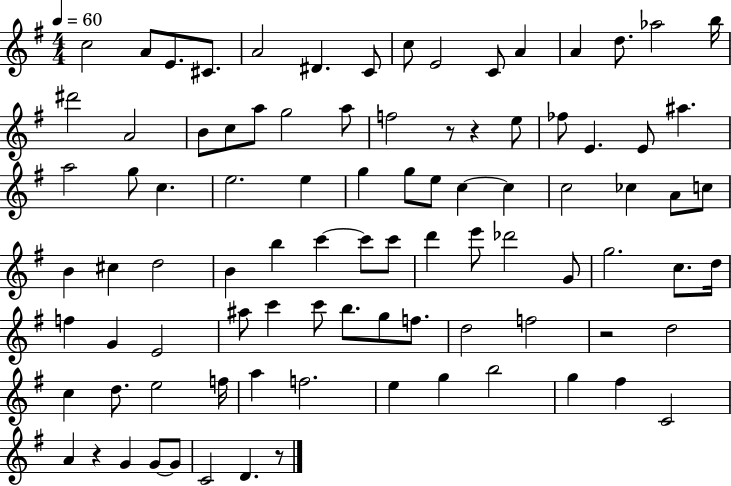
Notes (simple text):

C5/h A4/e E4/e. C#4/e. A4/h D#4/q. C4/e C5/e E4/h C4/e A4/q A4/q D5/e. Ab5/h B5/s D#6/h A4/h B4/e C5/e A5/e G5/h A5/e F5/h R/e R/q E5/e Fb5/e E4/q. E4/e A#5/q. A5/h G5/e C5/q. E5/h. E5/q G5/q G5/e E5/e C5/q C5/q C5/h Cb5/q A4/e C5/e B4/q C#5/q D5/h B4/q B5/q C6/q C6/e C6/e D6/q E6/e Db6/h G4/e G5/h. C5/e. D5/s F5/q G4/q E4/h A#5/e C6/q C6/e B5/e. G5/e F5/e. D5/h F5/h R/h D5/h C5/q D5/e. E5/h F5/s A5/q F5/h. E5/q G5/q B5/h G5/q F#5/q C4/h A4/q R/q G4/q G4/e G4/e C4/h D4/q. R/e